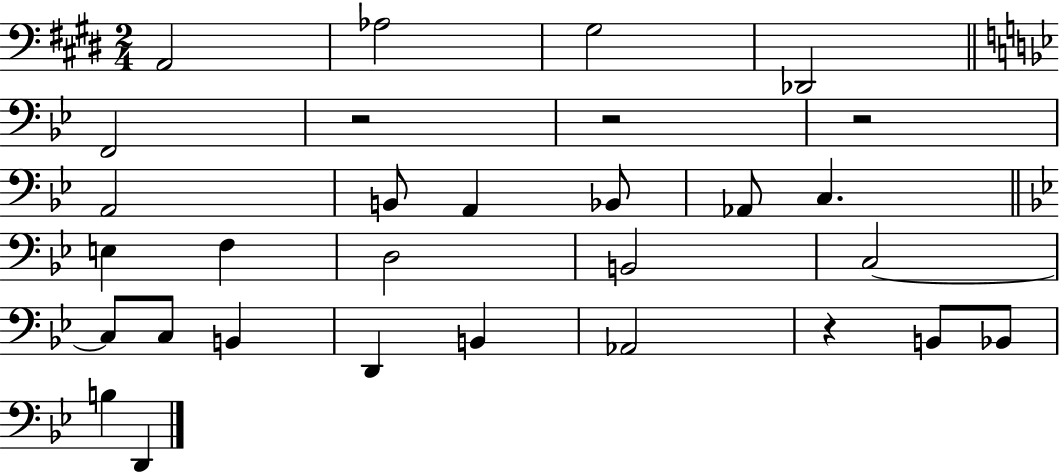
A2/h Ab3/h G#3/h Db2/h F2/h R/h R/h R/h A2/h B2/e A2/q Bb2/e Ab2/e C3/q. E3/q F3/q D3/h B2/h C3/h C3/e C3/e B2/q D2/q B2/q Ab2/h R/q B2/e Bb2/e B3/q D2/q